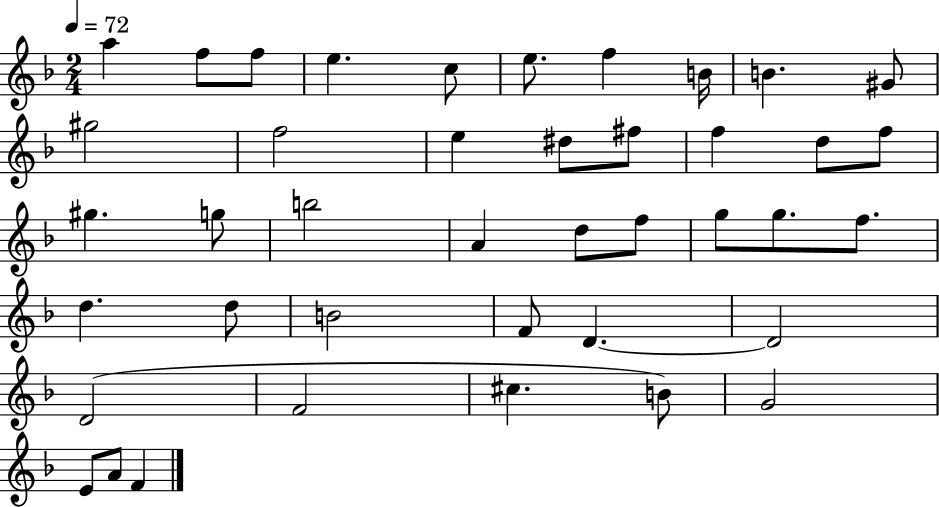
A5/q F5/e F5/e E5/q. C5/e E5/e. F5/q B4/s B4/q. G#4/e G#5/h F5/h E5/q D#5/e F#5/e F5/q D5/e F5/e G#5/q. G5/e B5/h A4/q D5/e F5/e G5/e G5/e. F5/e. D5/q. D5/e B4/h F4/e D4/q. D4/h D4/h F4/h C#5/q. B4/e G4/h E4/e A4/e F4/q